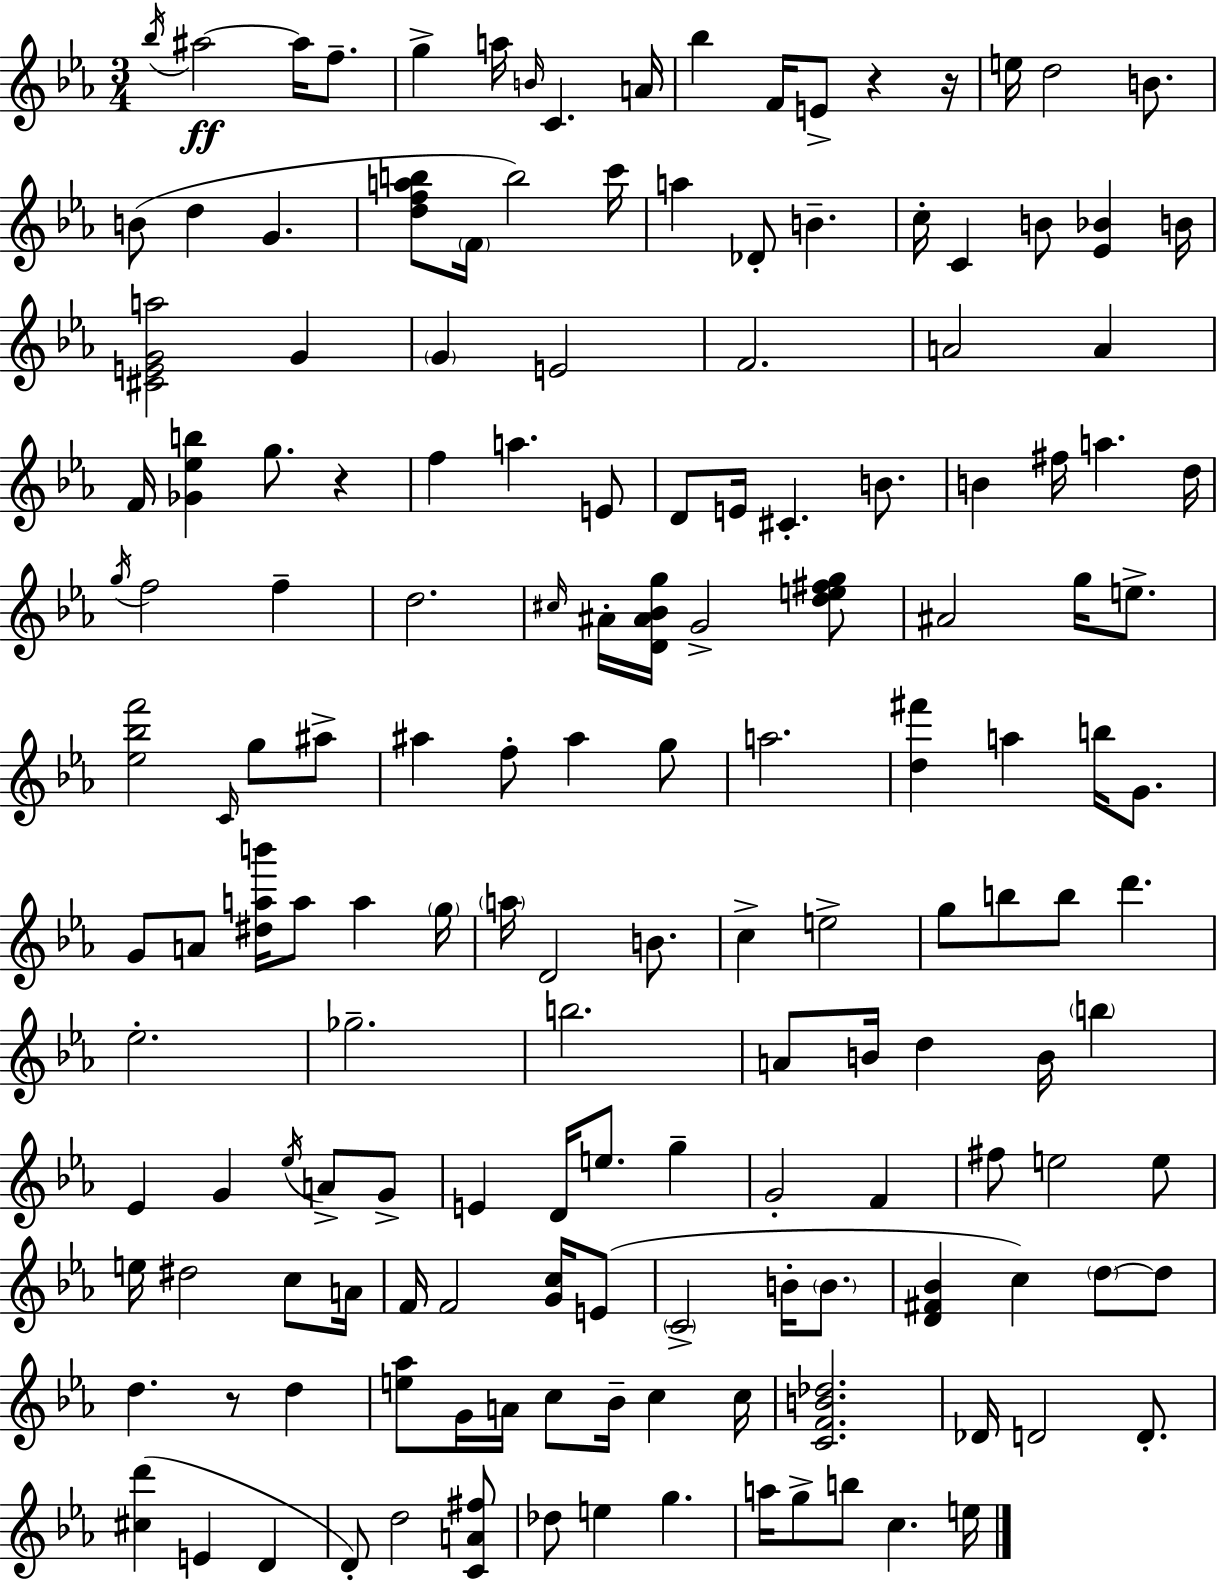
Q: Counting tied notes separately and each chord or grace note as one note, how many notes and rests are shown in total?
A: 159